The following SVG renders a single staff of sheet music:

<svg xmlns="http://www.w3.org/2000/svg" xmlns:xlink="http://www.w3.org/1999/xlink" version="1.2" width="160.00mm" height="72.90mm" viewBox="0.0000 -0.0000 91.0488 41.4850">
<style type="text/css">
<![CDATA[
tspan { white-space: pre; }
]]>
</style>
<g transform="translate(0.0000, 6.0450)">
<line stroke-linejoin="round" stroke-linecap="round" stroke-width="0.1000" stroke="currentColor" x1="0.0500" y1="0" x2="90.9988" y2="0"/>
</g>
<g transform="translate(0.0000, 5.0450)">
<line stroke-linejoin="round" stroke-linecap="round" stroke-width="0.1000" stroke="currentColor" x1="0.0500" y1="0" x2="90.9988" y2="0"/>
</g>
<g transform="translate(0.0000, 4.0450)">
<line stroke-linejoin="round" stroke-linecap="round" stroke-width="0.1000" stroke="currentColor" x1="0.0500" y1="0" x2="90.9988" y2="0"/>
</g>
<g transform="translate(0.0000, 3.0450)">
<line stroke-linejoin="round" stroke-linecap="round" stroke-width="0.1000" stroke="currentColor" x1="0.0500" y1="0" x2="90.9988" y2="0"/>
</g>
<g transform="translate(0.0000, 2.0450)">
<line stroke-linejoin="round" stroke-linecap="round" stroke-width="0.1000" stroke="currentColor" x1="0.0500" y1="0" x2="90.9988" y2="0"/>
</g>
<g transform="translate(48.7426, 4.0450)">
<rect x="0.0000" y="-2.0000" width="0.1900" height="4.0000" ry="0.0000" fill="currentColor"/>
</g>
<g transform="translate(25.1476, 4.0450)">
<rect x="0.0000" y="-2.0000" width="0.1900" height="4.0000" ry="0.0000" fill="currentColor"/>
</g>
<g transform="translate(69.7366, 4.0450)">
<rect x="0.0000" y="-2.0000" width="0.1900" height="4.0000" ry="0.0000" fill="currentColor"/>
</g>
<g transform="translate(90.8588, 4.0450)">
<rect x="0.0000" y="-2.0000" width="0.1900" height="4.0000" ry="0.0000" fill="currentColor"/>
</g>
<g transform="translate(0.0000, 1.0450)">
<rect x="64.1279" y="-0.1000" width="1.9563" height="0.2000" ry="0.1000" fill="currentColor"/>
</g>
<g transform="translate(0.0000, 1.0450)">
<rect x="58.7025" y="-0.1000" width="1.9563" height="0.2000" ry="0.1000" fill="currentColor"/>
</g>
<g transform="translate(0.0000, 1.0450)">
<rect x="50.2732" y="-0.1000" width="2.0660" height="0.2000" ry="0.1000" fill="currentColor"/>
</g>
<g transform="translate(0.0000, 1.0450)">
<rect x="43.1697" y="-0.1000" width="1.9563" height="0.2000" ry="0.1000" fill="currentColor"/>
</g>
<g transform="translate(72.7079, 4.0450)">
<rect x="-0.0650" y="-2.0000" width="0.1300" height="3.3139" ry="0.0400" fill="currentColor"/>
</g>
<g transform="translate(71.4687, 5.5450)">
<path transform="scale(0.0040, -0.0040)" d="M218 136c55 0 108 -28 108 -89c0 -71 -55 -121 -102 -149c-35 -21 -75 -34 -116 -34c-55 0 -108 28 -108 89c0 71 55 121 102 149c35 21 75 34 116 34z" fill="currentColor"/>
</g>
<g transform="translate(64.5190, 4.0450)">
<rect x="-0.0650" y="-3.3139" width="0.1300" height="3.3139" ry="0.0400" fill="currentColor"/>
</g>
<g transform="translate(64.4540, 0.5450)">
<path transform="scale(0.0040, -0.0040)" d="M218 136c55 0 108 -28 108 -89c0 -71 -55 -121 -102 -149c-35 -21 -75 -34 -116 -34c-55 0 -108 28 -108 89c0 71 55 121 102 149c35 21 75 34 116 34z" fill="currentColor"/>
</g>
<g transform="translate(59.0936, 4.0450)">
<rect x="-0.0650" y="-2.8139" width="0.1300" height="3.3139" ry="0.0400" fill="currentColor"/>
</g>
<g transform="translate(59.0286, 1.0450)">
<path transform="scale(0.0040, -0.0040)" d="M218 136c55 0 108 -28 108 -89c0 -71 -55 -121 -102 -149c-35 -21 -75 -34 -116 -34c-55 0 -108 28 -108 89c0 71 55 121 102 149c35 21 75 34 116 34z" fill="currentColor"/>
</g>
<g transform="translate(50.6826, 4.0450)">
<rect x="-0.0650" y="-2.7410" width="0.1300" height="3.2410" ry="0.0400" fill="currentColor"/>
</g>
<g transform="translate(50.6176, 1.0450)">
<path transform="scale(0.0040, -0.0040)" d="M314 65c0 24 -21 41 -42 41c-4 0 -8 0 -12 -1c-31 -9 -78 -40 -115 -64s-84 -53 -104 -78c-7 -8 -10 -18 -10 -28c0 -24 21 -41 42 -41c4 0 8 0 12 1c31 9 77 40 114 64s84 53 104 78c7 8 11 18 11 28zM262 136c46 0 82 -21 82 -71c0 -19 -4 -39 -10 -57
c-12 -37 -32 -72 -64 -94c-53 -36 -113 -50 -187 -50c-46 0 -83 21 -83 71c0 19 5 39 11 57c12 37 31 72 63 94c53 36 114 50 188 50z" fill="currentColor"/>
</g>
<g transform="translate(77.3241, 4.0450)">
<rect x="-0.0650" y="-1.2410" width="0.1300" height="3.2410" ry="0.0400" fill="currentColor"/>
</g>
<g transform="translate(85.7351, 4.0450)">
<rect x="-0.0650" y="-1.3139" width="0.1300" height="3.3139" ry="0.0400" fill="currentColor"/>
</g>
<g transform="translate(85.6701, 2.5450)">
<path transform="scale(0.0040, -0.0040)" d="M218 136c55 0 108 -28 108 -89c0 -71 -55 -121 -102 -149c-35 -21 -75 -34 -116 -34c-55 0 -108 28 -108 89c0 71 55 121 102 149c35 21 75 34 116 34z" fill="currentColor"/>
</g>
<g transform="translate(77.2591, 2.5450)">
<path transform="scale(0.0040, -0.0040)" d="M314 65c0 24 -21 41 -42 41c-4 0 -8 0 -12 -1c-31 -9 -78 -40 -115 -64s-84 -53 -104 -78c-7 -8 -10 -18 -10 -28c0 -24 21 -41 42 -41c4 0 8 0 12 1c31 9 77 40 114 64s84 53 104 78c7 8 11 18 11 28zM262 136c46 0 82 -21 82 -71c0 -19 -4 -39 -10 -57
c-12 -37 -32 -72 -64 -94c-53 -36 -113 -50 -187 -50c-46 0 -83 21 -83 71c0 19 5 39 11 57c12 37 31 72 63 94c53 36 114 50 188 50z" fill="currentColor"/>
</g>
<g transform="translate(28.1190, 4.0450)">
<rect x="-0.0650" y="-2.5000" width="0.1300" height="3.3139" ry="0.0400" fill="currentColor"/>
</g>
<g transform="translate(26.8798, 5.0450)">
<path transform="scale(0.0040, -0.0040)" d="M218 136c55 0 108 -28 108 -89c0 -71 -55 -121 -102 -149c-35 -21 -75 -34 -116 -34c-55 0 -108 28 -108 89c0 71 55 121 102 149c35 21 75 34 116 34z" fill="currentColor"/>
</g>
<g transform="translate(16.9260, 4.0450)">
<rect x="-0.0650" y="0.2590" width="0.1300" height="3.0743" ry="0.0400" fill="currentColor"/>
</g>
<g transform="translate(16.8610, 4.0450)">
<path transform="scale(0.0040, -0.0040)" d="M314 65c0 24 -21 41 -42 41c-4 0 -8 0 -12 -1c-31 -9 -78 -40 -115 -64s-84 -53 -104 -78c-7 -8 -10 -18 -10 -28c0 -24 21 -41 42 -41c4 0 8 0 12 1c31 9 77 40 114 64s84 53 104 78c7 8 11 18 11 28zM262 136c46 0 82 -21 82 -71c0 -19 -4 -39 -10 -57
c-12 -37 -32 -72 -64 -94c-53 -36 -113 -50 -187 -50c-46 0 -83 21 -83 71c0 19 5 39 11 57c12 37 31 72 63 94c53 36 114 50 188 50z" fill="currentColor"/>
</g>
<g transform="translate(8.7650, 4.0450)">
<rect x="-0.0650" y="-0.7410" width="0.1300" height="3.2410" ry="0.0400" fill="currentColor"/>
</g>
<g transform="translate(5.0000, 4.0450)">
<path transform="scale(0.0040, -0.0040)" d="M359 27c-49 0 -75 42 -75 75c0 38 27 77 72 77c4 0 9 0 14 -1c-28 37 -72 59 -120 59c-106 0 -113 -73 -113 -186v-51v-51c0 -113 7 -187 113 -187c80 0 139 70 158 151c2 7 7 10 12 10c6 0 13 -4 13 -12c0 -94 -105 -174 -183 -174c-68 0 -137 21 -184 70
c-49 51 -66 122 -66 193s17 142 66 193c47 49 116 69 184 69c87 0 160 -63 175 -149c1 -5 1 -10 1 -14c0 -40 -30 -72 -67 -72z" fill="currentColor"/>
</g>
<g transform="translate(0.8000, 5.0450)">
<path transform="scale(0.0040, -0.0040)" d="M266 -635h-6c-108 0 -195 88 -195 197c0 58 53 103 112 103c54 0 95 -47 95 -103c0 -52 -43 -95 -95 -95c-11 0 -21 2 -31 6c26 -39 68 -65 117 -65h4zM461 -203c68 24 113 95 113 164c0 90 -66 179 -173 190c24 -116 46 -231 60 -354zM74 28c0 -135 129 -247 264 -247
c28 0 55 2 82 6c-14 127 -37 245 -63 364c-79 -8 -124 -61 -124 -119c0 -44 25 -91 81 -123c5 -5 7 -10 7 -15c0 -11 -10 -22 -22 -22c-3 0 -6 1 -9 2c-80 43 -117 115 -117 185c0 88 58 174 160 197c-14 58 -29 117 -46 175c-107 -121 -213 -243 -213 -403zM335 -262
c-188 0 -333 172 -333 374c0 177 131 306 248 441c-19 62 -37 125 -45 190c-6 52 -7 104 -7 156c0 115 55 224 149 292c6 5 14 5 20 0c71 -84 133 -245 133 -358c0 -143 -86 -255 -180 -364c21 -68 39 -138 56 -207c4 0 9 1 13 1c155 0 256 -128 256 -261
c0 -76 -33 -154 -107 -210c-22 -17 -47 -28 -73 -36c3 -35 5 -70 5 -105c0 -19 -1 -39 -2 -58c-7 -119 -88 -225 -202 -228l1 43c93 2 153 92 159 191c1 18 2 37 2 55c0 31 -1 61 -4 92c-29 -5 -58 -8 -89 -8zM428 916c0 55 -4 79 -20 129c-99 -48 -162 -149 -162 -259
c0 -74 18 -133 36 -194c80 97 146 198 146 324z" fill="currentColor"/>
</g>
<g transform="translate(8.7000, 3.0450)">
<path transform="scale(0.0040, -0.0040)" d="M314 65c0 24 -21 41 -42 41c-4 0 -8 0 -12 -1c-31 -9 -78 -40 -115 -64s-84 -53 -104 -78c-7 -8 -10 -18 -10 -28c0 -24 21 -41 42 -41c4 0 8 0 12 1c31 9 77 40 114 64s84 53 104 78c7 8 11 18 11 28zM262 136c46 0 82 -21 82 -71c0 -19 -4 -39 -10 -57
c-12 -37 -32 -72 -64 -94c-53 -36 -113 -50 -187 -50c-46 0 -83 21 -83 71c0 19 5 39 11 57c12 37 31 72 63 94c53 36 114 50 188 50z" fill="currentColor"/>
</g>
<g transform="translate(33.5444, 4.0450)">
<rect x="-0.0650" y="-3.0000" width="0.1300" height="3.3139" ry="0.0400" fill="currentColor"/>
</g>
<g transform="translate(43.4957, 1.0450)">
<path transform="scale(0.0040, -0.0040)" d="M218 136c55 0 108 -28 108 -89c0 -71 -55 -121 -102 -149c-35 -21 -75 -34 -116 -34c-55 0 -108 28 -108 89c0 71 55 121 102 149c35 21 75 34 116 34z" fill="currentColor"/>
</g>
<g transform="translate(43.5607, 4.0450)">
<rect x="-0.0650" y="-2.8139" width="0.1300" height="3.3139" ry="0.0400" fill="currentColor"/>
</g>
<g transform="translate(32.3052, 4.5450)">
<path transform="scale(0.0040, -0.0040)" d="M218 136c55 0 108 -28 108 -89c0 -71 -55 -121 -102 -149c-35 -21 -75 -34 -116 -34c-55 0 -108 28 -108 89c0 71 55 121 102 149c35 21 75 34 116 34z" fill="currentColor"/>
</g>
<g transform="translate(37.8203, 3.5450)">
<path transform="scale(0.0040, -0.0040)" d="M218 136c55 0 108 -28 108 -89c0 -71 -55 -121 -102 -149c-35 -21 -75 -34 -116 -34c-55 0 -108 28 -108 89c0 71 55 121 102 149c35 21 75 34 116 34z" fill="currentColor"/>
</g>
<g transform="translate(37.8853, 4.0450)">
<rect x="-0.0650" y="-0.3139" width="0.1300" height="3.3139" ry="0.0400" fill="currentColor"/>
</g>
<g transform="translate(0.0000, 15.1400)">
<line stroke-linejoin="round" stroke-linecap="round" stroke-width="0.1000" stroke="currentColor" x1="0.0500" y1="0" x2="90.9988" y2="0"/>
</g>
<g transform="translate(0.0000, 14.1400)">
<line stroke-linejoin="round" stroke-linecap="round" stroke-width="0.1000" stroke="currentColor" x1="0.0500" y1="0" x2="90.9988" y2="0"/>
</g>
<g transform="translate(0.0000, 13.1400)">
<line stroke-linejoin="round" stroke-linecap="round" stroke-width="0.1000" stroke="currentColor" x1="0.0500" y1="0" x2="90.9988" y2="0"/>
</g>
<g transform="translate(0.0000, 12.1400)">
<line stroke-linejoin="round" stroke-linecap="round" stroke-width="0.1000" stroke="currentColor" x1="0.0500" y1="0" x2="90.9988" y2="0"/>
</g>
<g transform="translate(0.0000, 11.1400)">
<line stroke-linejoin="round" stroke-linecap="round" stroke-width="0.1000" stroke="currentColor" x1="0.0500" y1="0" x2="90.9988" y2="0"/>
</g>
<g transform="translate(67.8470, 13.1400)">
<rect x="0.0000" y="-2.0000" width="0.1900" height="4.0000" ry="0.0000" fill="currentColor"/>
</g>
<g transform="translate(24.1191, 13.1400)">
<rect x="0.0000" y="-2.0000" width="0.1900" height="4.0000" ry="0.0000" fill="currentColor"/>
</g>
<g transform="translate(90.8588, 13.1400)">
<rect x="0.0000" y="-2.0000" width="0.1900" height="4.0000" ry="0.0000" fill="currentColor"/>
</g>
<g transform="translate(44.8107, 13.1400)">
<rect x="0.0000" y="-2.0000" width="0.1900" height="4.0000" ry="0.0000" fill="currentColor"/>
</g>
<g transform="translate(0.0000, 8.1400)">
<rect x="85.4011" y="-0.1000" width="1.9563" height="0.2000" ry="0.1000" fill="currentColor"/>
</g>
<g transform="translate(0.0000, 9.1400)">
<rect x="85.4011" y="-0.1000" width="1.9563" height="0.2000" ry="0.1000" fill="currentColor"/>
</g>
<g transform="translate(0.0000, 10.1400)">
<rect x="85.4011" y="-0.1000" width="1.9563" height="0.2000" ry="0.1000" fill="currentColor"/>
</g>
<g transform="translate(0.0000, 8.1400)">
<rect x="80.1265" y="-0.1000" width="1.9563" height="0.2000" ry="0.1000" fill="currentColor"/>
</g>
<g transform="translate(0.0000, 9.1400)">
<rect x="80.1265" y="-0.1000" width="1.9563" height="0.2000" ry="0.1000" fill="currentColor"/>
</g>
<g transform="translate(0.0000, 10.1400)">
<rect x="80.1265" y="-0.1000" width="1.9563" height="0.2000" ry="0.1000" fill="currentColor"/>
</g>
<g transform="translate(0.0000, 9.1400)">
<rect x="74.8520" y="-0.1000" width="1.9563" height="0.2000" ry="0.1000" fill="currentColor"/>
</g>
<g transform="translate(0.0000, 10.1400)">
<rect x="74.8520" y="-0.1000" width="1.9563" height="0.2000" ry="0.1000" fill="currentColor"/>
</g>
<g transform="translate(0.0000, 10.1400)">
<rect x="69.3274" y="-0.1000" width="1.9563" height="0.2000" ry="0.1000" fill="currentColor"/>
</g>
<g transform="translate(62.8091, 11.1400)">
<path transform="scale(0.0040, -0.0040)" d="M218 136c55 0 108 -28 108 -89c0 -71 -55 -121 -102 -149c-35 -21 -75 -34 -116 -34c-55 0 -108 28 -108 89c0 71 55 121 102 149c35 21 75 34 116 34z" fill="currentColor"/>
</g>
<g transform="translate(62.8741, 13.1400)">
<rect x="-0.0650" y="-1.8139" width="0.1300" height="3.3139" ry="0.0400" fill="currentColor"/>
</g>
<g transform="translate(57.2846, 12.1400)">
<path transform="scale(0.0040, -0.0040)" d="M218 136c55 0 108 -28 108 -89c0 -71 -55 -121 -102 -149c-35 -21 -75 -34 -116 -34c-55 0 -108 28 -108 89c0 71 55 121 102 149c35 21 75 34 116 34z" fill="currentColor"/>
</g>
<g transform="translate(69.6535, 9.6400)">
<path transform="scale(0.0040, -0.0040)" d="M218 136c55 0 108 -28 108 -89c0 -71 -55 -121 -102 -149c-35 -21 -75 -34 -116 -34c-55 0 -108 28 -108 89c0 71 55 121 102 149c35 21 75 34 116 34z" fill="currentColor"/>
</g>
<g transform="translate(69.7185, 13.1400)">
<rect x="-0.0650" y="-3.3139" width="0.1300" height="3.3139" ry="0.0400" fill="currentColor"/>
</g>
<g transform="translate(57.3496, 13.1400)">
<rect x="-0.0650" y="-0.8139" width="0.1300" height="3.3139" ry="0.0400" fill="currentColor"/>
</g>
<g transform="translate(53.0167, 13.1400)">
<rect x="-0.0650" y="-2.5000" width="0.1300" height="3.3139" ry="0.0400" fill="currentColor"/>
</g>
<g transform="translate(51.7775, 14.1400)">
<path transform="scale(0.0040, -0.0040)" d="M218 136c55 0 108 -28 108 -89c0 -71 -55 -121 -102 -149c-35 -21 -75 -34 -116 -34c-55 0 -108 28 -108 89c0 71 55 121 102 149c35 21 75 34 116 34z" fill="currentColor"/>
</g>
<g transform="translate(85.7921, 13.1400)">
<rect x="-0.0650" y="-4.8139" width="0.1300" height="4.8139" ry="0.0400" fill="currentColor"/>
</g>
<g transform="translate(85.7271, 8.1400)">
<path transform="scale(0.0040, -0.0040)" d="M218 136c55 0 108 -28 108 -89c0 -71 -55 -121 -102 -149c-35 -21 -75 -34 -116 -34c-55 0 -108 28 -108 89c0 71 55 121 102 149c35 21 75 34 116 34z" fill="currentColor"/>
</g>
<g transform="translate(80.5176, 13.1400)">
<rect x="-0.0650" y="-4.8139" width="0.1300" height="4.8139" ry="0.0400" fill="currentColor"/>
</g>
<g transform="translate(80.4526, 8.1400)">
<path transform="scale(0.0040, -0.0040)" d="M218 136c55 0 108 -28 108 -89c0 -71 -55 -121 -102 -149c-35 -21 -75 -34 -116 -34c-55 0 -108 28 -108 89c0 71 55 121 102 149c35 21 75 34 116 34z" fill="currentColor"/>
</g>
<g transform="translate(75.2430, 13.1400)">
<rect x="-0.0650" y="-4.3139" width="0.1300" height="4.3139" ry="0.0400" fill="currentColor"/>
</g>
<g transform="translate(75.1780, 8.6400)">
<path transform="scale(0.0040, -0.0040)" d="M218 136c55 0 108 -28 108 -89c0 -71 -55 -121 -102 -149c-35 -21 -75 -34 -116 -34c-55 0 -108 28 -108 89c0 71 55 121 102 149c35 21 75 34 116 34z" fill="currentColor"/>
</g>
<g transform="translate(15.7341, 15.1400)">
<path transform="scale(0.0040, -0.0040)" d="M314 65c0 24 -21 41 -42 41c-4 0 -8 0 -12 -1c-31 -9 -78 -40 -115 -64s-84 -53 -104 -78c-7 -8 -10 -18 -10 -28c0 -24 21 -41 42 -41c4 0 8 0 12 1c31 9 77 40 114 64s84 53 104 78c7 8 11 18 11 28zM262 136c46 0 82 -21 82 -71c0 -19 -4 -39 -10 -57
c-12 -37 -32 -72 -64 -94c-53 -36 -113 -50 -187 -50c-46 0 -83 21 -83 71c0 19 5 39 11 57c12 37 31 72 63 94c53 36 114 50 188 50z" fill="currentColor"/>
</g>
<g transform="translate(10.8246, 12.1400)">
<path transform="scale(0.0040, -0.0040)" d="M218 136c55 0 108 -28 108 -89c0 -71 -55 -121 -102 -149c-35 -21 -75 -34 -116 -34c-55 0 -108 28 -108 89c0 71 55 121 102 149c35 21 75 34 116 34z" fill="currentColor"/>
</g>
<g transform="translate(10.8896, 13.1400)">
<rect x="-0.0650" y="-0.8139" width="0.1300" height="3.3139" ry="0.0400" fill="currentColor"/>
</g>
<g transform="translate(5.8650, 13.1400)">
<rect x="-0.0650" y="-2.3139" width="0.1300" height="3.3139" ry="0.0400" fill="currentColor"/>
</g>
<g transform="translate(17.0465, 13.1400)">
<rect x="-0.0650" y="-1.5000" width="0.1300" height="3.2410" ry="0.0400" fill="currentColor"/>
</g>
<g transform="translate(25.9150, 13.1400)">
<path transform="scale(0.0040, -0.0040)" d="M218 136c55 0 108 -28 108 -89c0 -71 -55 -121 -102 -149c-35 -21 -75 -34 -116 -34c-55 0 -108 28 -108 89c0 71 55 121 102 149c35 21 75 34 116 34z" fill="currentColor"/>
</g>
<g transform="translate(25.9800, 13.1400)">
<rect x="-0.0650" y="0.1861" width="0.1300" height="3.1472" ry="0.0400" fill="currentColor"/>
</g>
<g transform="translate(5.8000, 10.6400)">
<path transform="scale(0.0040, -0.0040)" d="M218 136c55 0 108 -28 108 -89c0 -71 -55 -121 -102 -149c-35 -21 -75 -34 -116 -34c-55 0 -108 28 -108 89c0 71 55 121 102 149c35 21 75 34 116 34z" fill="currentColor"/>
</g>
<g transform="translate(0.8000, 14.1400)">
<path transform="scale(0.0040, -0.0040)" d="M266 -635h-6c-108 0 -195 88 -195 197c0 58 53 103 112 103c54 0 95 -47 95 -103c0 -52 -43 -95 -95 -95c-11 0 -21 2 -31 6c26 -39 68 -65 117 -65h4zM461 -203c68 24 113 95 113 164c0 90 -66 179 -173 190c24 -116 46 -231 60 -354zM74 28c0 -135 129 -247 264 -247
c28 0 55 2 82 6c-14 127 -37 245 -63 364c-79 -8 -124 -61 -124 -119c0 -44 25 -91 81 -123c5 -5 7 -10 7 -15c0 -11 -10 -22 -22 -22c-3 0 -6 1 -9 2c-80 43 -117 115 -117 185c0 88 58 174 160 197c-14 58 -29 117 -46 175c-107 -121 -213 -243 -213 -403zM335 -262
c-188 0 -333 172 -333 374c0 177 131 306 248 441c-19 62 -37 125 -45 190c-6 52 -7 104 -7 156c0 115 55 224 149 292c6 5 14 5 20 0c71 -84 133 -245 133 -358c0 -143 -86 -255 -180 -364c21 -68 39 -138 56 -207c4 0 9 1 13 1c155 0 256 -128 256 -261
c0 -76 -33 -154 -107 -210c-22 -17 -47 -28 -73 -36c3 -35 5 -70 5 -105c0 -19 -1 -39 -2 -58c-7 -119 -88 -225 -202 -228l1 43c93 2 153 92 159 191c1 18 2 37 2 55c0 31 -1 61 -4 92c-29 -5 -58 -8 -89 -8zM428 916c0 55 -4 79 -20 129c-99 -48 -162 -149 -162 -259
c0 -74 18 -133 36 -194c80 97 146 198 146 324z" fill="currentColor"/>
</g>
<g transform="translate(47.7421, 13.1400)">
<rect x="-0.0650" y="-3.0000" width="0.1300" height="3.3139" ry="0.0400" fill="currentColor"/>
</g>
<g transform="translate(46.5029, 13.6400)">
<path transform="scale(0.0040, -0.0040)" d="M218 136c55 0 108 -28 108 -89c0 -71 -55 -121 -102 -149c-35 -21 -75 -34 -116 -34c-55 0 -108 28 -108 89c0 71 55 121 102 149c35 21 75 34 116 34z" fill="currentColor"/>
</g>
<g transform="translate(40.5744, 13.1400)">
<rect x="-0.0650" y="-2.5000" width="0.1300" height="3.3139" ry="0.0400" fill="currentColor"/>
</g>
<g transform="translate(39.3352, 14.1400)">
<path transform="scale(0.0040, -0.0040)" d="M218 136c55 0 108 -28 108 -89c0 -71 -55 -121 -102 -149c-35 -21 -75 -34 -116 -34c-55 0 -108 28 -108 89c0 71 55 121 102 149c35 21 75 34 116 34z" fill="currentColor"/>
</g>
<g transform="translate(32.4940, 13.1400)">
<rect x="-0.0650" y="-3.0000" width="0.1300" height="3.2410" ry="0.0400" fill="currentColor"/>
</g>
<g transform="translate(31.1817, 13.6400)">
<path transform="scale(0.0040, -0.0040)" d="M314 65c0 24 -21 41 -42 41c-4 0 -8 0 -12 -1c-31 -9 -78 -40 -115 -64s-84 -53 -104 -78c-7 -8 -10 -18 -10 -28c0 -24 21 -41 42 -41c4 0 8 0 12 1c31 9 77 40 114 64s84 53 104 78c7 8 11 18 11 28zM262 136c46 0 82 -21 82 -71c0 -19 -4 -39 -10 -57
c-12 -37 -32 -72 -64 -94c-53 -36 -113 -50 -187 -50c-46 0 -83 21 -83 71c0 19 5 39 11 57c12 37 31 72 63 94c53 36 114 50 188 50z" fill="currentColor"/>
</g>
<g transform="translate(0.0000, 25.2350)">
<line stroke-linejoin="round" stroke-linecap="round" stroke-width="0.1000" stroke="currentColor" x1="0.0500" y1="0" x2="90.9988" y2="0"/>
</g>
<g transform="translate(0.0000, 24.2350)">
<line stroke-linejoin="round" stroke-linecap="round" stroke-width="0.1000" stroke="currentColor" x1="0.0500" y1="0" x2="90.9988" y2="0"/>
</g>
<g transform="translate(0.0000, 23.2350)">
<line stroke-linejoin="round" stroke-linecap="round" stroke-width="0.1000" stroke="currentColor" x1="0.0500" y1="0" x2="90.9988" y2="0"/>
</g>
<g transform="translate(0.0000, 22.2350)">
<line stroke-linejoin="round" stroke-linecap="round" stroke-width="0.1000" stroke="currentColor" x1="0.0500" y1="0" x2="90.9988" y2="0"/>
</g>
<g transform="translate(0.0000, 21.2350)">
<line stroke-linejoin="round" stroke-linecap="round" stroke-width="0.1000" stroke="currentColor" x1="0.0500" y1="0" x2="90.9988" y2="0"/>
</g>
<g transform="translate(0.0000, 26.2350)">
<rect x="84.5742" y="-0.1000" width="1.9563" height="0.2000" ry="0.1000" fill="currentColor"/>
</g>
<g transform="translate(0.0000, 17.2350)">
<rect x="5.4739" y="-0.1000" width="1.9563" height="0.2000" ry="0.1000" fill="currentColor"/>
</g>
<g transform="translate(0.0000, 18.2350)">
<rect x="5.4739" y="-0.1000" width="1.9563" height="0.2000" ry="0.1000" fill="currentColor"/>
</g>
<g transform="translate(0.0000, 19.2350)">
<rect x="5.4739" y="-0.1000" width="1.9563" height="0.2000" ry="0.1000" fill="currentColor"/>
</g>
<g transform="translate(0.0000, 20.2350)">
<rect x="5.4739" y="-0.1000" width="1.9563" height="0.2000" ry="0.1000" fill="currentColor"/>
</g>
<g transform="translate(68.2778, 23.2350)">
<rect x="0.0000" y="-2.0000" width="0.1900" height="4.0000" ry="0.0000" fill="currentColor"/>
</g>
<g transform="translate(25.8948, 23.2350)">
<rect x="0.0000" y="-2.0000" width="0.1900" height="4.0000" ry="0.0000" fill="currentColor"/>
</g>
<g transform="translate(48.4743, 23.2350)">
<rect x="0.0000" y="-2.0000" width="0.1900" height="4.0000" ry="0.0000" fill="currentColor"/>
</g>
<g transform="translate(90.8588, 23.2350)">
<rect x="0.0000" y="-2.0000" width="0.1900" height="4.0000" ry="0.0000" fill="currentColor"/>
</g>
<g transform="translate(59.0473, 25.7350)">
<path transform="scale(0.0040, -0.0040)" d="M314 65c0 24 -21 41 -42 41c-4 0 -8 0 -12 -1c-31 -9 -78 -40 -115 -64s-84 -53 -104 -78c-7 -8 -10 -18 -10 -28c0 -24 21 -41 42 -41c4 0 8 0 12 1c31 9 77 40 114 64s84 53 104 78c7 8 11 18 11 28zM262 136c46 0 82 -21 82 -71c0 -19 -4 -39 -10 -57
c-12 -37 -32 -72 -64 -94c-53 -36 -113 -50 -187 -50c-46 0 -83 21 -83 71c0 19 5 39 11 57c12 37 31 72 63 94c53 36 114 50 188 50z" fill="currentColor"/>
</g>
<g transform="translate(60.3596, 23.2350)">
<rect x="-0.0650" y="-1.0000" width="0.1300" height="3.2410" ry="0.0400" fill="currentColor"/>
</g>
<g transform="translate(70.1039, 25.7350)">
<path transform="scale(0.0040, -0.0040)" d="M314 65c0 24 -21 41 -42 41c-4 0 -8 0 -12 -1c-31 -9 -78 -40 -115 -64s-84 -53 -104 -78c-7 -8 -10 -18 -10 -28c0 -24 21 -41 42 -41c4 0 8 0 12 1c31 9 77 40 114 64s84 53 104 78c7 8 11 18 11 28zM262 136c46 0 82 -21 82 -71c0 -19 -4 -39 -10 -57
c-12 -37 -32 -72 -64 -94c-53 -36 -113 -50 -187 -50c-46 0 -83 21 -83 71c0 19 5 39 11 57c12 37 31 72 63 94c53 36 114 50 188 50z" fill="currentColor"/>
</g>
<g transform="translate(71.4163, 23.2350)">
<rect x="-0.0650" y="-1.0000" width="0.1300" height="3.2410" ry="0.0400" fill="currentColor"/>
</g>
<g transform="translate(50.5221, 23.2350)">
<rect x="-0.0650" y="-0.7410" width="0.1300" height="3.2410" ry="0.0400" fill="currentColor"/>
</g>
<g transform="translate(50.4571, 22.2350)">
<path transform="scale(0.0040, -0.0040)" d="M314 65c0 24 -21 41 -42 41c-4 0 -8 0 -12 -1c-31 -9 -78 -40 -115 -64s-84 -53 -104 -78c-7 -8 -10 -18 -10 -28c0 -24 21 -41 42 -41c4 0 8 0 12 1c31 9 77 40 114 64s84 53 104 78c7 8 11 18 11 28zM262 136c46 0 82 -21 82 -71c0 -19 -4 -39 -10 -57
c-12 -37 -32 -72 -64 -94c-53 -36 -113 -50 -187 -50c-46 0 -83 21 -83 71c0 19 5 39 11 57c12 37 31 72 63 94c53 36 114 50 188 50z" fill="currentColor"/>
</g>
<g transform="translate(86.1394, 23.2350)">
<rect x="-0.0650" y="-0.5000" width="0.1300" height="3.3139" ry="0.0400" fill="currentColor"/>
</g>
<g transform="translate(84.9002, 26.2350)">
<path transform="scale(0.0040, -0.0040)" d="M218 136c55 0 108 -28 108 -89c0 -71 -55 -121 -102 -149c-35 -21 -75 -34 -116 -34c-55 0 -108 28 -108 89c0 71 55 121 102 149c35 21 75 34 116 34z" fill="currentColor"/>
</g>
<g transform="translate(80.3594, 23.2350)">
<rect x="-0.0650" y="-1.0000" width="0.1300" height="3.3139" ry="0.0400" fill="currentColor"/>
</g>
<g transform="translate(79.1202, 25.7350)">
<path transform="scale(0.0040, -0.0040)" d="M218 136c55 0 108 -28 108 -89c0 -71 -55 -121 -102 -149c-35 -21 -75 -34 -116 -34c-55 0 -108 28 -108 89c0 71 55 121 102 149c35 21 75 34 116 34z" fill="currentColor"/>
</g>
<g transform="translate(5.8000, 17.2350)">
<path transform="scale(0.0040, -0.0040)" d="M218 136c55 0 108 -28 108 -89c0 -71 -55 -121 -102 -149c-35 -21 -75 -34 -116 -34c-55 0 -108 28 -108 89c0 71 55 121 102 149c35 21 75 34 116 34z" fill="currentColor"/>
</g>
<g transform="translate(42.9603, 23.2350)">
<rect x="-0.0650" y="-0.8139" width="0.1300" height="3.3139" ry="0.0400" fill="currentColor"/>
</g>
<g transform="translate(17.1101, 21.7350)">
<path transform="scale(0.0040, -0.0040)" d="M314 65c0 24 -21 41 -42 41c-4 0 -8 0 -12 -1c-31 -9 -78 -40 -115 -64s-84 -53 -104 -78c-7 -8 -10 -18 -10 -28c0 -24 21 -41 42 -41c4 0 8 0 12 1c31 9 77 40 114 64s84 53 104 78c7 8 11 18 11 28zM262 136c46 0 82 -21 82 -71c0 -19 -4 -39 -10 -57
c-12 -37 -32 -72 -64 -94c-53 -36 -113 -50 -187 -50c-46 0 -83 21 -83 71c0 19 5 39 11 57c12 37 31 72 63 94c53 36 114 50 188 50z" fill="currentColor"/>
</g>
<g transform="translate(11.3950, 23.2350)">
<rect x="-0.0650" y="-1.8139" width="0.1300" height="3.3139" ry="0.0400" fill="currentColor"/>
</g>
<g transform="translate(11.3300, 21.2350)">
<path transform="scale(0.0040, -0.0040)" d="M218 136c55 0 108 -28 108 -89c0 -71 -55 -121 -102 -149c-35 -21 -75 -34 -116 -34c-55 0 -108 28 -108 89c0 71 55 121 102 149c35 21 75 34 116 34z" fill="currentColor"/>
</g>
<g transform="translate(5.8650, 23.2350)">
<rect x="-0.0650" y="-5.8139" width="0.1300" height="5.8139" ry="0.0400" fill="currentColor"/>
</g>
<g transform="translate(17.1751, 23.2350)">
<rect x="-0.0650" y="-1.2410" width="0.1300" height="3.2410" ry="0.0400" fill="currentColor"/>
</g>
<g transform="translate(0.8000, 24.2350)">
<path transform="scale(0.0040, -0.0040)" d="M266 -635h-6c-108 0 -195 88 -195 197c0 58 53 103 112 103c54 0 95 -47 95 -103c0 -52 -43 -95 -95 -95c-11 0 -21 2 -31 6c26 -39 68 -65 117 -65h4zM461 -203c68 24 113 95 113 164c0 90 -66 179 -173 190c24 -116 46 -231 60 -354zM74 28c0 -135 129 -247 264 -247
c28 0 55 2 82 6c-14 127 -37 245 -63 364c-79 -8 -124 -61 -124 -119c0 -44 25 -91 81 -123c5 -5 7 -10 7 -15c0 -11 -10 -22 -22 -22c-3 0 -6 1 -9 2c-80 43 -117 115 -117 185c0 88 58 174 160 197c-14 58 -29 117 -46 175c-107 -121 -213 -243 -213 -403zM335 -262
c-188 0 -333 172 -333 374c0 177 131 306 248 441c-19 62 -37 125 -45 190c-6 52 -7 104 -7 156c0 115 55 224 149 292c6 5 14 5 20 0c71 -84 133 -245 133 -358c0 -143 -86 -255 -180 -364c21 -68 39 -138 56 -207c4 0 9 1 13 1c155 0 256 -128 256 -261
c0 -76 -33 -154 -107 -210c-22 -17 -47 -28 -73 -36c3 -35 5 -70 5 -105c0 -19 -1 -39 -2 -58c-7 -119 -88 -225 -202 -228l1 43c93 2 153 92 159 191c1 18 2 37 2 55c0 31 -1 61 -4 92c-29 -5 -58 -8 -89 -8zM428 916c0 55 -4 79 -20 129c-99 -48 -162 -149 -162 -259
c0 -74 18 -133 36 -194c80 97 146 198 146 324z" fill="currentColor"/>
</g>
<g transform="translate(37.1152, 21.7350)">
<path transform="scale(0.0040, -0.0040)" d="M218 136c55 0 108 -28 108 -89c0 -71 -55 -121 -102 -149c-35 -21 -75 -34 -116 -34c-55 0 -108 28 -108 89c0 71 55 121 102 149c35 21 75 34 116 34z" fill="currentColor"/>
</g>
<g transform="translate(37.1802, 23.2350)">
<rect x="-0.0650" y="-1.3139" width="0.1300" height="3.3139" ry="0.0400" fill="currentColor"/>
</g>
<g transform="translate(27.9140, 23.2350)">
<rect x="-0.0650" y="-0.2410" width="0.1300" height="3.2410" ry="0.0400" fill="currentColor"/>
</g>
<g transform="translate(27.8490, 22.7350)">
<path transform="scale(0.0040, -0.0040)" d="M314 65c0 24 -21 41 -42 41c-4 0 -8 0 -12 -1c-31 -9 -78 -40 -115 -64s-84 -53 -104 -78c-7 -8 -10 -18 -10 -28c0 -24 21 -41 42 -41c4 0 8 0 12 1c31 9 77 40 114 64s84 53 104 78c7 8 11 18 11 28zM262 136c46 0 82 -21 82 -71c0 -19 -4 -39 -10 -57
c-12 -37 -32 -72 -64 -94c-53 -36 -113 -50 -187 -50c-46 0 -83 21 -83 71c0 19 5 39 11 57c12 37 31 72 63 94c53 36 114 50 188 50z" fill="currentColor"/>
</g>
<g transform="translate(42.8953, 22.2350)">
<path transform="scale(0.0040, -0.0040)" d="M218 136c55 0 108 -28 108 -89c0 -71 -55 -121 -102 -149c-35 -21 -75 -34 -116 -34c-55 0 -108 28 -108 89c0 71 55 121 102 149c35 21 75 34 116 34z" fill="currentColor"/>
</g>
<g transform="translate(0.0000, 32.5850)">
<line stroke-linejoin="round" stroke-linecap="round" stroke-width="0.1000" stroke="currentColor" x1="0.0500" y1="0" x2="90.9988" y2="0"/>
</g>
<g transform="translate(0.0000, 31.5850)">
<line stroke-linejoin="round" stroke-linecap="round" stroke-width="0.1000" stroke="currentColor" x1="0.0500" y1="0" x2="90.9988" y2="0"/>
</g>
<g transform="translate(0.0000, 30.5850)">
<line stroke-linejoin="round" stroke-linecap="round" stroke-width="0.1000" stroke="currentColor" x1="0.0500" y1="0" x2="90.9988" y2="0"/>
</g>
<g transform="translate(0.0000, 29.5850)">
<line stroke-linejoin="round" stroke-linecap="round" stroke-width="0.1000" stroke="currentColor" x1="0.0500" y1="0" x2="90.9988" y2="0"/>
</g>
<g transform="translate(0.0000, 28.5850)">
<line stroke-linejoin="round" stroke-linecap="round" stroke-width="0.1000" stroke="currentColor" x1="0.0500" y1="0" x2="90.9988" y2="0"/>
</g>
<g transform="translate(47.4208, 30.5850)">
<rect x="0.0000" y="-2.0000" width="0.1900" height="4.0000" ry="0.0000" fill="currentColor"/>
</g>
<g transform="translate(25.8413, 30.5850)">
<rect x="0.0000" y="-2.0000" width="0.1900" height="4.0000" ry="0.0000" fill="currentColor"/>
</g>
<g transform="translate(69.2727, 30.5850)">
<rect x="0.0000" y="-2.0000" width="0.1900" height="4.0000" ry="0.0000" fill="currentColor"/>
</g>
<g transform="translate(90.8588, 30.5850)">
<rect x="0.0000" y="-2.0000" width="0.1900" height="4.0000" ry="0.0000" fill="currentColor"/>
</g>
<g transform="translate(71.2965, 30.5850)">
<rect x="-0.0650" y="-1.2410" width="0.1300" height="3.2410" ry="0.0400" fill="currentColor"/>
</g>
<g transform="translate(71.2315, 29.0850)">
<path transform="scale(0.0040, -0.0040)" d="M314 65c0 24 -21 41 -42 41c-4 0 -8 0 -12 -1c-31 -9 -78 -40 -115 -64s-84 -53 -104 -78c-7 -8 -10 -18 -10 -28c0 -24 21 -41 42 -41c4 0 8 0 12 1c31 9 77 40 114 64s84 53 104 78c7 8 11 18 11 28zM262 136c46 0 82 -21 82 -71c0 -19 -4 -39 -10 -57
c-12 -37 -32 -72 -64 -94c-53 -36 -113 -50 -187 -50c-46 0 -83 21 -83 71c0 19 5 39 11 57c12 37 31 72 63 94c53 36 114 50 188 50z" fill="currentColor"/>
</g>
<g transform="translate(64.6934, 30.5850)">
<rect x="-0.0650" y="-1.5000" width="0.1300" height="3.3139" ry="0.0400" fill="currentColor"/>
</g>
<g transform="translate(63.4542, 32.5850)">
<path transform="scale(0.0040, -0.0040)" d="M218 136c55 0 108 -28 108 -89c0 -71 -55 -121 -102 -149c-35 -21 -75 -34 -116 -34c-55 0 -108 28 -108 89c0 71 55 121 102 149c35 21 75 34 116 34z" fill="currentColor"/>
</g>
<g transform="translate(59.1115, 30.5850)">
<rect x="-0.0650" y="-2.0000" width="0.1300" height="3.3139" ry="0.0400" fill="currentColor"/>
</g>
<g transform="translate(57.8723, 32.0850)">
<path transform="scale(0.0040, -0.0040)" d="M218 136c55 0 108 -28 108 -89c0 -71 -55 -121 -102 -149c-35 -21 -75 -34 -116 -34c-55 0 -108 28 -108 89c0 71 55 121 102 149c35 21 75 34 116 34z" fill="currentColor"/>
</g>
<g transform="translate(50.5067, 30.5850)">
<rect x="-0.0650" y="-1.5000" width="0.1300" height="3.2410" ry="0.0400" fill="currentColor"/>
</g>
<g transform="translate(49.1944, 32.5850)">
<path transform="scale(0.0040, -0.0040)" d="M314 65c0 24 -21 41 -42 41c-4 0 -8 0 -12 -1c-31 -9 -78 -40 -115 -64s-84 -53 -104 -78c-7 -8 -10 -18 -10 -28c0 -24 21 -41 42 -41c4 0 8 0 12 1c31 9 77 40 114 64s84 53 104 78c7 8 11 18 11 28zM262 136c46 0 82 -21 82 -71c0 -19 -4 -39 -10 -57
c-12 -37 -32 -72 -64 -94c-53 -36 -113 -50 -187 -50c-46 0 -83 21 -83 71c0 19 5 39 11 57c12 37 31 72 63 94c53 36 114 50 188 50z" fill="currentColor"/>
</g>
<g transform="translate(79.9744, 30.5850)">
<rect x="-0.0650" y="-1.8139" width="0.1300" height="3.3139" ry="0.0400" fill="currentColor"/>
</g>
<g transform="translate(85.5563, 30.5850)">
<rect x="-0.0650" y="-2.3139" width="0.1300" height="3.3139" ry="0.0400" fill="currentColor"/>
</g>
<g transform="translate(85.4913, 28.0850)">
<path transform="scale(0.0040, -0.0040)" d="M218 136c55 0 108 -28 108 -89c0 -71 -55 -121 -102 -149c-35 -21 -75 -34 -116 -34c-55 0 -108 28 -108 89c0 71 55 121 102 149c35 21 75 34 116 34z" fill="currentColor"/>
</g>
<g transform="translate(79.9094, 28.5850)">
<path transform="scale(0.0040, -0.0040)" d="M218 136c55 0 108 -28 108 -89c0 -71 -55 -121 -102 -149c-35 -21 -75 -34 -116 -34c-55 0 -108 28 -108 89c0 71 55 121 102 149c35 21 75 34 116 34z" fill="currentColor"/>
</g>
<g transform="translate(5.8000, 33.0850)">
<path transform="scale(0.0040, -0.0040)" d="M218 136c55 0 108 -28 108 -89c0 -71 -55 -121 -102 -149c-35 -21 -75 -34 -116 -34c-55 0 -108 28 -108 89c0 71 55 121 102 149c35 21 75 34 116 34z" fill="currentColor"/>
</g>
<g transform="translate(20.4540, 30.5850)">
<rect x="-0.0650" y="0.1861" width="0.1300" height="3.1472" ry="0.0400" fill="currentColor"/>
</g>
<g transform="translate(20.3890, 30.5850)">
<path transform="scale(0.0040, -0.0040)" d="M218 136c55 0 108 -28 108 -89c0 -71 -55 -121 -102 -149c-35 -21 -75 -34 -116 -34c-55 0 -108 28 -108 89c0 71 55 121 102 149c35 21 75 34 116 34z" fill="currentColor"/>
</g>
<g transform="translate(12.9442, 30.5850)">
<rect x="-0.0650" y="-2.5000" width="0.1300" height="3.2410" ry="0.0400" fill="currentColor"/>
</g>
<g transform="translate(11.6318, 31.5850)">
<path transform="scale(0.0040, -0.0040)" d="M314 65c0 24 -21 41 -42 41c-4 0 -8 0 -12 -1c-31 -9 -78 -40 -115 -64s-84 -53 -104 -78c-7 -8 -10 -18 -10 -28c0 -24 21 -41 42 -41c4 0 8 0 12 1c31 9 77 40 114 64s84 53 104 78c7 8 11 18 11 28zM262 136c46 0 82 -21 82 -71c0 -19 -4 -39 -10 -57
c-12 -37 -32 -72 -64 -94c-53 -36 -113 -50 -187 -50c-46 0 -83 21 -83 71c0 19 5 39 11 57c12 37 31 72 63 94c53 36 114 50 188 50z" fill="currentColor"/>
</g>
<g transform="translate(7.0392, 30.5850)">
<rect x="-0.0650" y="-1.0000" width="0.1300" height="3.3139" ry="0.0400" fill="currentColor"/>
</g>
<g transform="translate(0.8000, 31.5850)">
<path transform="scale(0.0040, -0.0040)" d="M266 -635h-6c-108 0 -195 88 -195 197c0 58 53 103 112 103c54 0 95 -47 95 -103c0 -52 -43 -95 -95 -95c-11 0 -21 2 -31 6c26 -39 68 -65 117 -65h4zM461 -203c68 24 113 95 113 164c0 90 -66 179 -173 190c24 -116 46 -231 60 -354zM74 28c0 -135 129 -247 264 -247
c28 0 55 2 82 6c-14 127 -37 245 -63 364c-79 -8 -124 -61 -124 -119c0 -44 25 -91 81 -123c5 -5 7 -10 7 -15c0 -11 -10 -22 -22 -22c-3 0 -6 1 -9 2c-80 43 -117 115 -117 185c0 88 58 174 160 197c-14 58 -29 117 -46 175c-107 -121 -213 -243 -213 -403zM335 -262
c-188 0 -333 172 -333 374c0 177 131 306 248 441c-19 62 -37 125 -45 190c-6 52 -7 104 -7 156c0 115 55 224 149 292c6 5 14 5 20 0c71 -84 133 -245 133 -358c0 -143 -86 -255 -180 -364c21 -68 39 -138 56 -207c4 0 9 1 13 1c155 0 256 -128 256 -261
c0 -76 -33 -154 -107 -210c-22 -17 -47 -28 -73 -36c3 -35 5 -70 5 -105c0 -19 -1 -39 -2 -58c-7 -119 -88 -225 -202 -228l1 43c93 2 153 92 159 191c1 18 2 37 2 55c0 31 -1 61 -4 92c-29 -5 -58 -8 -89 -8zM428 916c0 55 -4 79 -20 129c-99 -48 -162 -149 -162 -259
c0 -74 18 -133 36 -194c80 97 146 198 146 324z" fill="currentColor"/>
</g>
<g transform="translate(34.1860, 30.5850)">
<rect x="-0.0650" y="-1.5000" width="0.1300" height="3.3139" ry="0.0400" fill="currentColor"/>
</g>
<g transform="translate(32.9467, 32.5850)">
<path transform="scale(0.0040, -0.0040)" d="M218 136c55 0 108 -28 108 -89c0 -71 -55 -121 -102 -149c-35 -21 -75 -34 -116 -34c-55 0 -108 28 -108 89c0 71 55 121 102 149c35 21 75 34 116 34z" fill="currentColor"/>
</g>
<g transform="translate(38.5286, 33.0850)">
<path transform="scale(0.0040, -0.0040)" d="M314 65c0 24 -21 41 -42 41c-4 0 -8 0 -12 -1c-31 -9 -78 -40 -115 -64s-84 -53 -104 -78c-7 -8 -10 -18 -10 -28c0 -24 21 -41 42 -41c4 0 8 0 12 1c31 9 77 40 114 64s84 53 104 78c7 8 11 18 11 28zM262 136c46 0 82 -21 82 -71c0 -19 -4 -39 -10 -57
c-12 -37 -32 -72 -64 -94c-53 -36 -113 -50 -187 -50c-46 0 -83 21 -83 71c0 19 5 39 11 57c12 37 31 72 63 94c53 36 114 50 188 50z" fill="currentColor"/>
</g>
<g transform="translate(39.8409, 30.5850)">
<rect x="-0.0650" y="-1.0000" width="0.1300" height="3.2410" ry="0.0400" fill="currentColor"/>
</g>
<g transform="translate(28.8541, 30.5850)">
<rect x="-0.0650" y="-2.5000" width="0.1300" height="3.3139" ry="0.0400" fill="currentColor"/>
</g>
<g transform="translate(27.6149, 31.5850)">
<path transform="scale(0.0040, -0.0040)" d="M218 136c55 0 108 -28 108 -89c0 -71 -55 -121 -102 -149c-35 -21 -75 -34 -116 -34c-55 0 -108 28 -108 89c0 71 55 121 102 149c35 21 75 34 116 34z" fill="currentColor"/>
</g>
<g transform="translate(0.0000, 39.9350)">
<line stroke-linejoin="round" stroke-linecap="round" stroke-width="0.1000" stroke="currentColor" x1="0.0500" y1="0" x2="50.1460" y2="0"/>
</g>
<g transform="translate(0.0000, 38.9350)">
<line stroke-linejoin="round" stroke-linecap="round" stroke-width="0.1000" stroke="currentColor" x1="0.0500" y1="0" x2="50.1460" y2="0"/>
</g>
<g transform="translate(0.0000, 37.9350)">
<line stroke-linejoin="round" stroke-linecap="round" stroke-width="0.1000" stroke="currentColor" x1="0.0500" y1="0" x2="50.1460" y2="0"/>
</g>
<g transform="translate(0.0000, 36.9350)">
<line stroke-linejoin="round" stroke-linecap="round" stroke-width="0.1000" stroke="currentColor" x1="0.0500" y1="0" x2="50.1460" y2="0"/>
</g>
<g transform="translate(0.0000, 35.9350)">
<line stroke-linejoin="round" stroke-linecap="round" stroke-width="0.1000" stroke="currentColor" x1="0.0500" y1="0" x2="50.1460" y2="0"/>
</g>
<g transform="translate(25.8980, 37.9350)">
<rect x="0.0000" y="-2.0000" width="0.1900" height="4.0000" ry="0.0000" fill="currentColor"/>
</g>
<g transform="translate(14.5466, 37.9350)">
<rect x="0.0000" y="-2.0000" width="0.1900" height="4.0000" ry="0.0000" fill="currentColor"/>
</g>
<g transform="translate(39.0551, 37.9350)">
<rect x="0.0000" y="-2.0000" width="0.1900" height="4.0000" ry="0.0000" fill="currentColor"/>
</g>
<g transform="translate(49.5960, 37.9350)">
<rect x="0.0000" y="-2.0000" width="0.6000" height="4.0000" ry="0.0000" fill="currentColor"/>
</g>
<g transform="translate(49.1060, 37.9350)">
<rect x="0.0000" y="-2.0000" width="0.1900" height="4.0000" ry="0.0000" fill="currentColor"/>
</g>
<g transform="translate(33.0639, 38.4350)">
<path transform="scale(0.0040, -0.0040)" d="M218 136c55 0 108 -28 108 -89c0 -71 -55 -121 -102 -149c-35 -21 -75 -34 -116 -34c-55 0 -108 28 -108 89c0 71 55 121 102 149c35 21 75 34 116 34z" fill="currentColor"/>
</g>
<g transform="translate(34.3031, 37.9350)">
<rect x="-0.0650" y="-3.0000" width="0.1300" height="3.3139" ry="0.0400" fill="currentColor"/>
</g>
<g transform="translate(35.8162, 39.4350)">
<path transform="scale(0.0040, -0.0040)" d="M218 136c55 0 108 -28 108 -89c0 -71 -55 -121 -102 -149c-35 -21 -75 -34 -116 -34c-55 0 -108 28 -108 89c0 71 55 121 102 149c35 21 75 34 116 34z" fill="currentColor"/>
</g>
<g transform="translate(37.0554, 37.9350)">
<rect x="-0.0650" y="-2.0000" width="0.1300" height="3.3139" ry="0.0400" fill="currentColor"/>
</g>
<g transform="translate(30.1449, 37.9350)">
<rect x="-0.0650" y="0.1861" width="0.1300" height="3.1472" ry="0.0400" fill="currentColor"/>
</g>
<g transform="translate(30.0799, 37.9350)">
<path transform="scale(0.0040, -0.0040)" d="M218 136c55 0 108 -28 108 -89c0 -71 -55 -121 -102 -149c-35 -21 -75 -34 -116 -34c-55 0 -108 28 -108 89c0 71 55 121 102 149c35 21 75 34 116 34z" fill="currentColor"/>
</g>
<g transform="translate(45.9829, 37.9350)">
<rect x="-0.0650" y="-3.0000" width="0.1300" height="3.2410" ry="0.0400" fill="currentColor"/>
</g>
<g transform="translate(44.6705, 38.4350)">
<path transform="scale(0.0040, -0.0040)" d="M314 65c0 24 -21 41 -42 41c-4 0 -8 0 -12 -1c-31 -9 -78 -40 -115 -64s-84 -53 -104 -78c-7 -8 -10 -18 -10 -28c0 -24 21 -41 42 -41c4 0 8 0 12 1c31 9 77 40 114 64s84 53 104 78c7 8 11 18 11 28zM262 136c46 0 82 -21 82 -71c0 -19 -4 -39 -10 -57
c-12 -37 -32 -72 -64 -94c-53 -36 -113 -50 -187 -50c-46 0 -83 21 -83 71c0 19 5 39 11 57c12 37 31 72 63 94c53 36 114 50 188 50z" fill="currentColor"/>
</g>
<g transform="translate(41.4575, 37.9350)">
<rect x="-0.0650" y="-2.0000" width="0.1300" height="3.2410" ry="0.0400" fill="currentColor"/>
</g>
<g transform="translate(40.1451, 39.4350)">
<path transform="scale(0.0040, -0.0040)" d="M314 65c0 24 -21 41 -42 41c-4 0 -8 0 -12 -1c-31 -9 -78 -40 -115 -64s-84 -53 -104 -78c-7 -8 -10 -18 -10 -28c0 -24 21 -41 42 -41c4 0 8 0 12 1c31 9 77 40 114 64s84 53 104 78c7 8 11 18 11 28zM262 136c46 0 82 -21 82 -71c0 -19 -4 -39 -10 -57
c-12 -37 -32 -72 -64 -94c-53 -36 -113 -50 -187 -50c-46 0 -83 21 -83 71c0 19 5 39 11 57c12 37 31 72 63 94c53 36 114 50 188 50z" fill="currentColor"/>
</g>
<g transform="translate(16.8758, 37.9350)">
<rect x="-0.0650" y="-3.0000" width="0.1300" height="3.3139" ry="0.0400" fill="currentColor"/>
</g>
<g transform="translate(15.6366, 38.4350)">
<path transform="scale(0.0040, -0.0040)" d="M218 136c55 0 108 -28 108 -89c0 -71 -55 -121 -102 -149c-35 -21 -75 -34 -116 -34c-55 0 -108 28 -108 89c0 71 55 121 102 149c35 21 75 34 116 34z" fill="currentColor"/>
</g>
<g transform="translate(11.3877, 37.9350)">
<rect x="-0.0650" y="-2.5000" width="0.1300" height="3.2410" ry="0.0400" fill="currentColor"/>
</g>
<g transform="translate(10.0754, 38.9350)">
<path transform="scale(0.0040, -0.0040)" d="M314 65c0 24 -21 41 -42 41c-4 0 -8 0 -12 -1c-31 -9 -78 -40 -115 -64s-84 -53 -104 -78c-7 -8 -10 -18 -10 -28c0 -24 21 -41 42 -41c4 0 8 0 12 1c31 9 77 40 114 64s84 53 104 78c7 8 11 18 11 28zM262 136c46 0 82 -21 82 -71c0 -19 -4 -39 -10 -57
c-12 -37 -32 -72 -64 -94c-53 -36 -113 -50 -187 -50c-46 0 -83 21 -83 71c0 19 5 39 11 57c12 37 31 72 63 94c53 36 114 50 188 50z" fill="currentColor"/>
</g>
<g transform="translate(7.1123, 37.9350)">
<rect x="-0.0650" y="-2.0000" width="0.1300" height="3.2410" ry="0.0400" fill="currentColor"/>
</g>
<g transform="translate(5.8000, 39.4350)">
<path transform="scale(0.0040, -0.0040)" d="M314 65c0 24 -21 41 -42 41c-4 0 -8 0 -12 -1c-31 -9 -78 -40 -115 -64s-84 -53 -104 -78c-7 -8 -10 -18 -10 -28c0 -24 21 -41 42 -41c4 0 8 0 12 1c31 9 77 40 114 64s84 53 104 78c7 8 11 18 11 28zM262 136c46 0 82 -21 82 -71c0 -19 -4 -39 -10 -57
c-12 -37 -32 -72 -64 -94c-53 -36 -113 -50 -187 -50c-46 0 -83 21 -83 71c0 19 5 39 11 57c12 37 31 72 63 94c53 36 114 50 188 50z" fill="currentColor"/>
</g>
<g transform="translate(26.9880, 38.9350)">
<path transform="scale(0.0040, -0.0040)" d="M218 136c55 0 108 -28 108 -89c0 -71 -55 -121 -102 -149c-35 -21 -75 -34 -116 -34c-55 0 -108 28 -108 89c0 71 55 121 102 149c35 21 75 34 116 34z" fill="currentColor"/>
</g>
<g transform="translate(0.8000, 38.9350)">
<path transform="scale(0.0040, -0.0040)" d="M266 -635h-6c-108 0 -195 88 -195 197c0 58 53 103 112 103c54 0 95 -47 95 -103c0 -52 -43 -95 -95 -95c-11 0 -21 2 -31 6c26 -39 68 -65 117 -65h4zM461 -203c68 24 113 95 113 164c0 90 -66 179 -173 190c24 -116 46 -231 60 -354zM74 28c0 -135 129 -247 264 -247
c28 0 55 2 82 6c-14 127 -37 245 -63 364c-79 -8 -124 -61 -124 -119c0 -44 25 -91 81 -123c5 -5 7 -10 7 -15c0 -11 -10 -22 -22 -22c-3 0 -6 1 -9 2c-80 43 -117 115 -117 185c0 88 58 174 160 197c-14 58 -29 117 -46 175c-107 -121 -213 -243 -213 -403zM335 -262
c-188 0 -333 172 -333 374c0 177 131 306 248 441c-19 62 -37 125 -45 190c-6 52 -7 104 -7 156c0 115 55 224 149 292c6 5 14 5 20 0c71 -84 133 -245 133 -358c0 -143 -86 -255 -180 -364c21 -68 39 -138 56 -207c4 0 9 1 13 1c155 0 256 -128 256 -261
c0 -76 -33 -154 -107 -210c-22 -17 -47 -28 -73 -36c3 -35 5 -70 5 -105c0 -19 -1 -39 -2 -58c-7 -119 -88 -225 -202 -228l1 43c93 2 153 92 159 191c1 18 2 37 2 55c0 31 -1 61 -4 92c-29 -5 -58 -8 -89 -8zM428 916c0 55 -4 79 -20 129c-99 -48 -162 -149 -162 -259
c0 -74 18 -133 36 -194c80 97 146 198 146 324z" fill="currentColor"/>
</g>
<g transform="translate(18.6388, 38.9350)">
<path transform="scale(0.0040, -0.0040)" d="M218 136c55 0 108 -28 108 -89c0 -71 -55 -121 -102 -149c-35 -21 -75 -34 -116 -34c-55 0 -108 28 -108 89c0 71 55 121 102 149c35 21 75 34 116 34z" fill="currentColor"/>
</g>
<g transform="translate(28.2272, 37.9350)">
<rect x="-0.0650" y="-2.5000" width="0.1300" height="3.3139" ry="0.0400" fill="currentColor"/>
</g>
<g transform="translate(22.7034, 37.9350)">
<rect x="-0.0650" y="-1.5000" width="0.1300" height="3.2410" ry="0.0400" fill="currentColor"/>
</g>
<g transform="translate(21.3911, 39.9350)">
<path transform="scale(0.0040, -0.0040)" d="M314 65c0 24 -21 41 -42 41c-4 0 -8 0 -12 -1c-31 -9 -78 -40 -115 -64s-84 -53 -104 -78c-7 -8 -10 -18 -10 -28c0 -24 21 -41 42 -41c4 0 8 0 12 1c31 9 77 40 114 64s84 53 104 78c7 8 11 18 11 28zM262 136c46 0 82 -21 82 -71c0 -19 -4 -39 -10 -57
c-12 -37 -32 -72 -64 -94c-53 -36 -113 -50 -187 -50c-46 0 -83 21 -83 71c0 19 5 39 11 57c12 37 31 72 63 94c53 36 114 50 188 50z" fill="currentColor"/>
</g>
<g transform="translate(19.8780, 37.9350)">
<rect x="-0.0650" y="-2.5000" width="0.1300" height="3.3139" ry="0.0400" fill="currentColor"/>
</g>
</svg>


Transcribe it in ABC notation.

X:1
T:
M:C
L:1/8
K:C
d4 B4 | G2 A2 c2 a2 | a4 a2 b2 | F2 e4 e2 |
g2 d2 E4 | B2 A4 G2 | A2 G2 d2 f2 | b2 d'2 e'2 e'2 |
g'2 f2 e4 | c4 e2 d2 | d4 D4 | D4 D2 C2 |
D2 G4 B2 | G2 E2 D4 | E4 F2 E2 | e4 f2 g2 |
F4 G4 | A2 G2 E4 | G2 B2 A2 F2 | F4 A4 |]